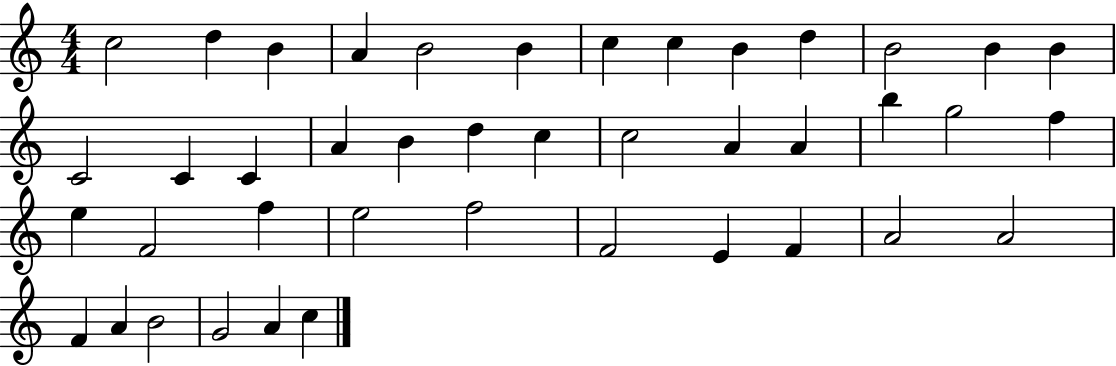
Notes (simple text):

C5/h D5/q B4/q A4/q B4/h B4/q C5/q C5/q B4/q D5/q B4/h B4/q B4/q C4/h C4/q C4/q A4/q B4/q D5/q C5/q C5/h A4/q A4/q B5/q G5/h F5/q E5/q F4/h F5/q E5/h F5/h F4/h E4/q F4/q A4/h A4/h F4/q A4/q B4/h G4/h A4/q C5/q